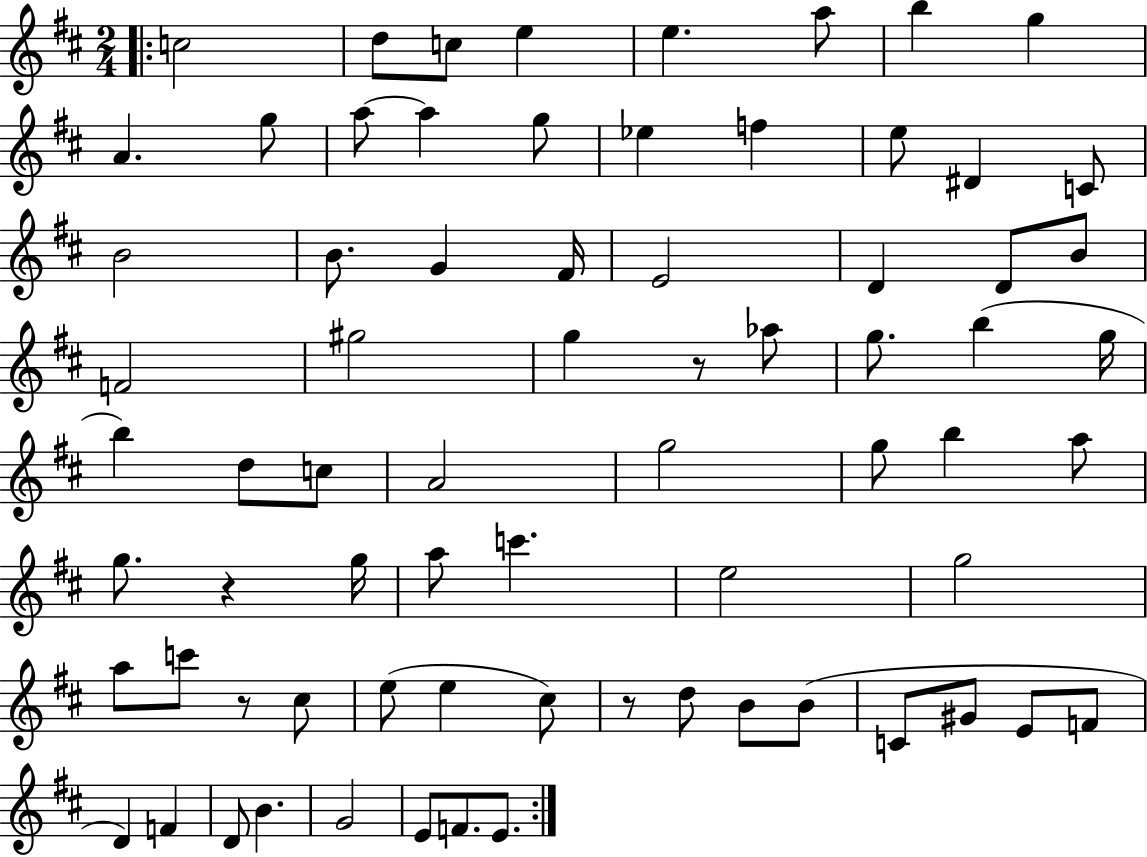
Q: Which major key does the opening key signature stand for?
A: D major